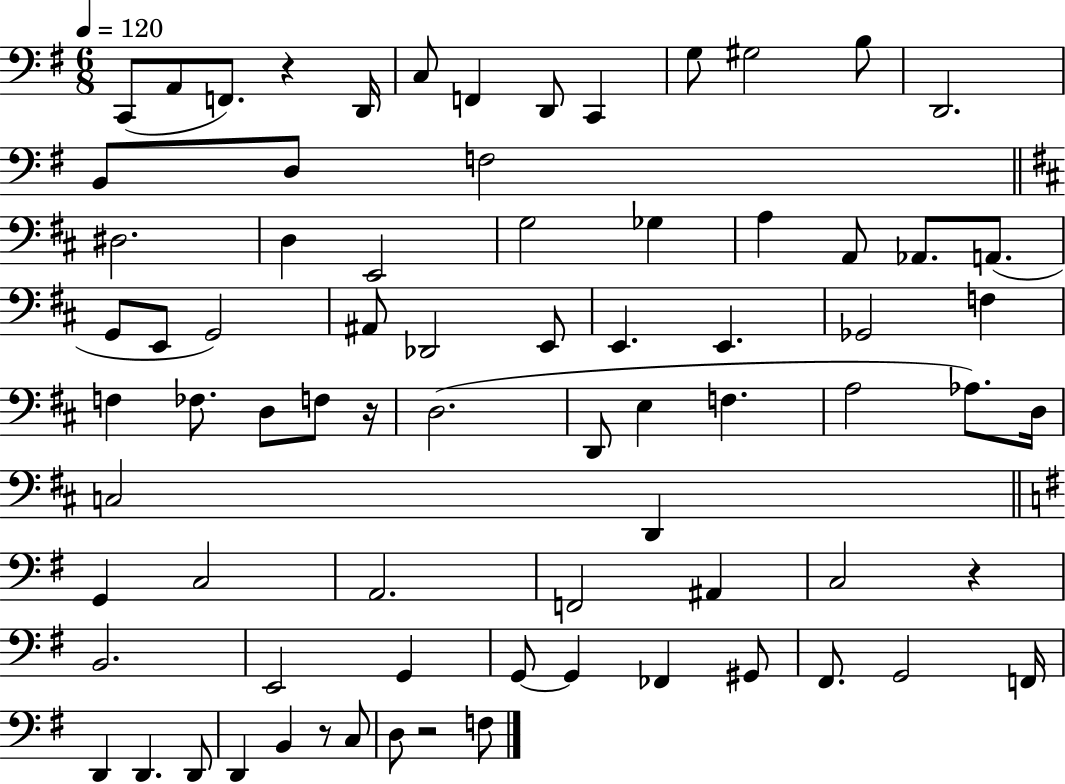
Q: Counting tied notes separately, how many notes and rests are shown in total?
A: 76